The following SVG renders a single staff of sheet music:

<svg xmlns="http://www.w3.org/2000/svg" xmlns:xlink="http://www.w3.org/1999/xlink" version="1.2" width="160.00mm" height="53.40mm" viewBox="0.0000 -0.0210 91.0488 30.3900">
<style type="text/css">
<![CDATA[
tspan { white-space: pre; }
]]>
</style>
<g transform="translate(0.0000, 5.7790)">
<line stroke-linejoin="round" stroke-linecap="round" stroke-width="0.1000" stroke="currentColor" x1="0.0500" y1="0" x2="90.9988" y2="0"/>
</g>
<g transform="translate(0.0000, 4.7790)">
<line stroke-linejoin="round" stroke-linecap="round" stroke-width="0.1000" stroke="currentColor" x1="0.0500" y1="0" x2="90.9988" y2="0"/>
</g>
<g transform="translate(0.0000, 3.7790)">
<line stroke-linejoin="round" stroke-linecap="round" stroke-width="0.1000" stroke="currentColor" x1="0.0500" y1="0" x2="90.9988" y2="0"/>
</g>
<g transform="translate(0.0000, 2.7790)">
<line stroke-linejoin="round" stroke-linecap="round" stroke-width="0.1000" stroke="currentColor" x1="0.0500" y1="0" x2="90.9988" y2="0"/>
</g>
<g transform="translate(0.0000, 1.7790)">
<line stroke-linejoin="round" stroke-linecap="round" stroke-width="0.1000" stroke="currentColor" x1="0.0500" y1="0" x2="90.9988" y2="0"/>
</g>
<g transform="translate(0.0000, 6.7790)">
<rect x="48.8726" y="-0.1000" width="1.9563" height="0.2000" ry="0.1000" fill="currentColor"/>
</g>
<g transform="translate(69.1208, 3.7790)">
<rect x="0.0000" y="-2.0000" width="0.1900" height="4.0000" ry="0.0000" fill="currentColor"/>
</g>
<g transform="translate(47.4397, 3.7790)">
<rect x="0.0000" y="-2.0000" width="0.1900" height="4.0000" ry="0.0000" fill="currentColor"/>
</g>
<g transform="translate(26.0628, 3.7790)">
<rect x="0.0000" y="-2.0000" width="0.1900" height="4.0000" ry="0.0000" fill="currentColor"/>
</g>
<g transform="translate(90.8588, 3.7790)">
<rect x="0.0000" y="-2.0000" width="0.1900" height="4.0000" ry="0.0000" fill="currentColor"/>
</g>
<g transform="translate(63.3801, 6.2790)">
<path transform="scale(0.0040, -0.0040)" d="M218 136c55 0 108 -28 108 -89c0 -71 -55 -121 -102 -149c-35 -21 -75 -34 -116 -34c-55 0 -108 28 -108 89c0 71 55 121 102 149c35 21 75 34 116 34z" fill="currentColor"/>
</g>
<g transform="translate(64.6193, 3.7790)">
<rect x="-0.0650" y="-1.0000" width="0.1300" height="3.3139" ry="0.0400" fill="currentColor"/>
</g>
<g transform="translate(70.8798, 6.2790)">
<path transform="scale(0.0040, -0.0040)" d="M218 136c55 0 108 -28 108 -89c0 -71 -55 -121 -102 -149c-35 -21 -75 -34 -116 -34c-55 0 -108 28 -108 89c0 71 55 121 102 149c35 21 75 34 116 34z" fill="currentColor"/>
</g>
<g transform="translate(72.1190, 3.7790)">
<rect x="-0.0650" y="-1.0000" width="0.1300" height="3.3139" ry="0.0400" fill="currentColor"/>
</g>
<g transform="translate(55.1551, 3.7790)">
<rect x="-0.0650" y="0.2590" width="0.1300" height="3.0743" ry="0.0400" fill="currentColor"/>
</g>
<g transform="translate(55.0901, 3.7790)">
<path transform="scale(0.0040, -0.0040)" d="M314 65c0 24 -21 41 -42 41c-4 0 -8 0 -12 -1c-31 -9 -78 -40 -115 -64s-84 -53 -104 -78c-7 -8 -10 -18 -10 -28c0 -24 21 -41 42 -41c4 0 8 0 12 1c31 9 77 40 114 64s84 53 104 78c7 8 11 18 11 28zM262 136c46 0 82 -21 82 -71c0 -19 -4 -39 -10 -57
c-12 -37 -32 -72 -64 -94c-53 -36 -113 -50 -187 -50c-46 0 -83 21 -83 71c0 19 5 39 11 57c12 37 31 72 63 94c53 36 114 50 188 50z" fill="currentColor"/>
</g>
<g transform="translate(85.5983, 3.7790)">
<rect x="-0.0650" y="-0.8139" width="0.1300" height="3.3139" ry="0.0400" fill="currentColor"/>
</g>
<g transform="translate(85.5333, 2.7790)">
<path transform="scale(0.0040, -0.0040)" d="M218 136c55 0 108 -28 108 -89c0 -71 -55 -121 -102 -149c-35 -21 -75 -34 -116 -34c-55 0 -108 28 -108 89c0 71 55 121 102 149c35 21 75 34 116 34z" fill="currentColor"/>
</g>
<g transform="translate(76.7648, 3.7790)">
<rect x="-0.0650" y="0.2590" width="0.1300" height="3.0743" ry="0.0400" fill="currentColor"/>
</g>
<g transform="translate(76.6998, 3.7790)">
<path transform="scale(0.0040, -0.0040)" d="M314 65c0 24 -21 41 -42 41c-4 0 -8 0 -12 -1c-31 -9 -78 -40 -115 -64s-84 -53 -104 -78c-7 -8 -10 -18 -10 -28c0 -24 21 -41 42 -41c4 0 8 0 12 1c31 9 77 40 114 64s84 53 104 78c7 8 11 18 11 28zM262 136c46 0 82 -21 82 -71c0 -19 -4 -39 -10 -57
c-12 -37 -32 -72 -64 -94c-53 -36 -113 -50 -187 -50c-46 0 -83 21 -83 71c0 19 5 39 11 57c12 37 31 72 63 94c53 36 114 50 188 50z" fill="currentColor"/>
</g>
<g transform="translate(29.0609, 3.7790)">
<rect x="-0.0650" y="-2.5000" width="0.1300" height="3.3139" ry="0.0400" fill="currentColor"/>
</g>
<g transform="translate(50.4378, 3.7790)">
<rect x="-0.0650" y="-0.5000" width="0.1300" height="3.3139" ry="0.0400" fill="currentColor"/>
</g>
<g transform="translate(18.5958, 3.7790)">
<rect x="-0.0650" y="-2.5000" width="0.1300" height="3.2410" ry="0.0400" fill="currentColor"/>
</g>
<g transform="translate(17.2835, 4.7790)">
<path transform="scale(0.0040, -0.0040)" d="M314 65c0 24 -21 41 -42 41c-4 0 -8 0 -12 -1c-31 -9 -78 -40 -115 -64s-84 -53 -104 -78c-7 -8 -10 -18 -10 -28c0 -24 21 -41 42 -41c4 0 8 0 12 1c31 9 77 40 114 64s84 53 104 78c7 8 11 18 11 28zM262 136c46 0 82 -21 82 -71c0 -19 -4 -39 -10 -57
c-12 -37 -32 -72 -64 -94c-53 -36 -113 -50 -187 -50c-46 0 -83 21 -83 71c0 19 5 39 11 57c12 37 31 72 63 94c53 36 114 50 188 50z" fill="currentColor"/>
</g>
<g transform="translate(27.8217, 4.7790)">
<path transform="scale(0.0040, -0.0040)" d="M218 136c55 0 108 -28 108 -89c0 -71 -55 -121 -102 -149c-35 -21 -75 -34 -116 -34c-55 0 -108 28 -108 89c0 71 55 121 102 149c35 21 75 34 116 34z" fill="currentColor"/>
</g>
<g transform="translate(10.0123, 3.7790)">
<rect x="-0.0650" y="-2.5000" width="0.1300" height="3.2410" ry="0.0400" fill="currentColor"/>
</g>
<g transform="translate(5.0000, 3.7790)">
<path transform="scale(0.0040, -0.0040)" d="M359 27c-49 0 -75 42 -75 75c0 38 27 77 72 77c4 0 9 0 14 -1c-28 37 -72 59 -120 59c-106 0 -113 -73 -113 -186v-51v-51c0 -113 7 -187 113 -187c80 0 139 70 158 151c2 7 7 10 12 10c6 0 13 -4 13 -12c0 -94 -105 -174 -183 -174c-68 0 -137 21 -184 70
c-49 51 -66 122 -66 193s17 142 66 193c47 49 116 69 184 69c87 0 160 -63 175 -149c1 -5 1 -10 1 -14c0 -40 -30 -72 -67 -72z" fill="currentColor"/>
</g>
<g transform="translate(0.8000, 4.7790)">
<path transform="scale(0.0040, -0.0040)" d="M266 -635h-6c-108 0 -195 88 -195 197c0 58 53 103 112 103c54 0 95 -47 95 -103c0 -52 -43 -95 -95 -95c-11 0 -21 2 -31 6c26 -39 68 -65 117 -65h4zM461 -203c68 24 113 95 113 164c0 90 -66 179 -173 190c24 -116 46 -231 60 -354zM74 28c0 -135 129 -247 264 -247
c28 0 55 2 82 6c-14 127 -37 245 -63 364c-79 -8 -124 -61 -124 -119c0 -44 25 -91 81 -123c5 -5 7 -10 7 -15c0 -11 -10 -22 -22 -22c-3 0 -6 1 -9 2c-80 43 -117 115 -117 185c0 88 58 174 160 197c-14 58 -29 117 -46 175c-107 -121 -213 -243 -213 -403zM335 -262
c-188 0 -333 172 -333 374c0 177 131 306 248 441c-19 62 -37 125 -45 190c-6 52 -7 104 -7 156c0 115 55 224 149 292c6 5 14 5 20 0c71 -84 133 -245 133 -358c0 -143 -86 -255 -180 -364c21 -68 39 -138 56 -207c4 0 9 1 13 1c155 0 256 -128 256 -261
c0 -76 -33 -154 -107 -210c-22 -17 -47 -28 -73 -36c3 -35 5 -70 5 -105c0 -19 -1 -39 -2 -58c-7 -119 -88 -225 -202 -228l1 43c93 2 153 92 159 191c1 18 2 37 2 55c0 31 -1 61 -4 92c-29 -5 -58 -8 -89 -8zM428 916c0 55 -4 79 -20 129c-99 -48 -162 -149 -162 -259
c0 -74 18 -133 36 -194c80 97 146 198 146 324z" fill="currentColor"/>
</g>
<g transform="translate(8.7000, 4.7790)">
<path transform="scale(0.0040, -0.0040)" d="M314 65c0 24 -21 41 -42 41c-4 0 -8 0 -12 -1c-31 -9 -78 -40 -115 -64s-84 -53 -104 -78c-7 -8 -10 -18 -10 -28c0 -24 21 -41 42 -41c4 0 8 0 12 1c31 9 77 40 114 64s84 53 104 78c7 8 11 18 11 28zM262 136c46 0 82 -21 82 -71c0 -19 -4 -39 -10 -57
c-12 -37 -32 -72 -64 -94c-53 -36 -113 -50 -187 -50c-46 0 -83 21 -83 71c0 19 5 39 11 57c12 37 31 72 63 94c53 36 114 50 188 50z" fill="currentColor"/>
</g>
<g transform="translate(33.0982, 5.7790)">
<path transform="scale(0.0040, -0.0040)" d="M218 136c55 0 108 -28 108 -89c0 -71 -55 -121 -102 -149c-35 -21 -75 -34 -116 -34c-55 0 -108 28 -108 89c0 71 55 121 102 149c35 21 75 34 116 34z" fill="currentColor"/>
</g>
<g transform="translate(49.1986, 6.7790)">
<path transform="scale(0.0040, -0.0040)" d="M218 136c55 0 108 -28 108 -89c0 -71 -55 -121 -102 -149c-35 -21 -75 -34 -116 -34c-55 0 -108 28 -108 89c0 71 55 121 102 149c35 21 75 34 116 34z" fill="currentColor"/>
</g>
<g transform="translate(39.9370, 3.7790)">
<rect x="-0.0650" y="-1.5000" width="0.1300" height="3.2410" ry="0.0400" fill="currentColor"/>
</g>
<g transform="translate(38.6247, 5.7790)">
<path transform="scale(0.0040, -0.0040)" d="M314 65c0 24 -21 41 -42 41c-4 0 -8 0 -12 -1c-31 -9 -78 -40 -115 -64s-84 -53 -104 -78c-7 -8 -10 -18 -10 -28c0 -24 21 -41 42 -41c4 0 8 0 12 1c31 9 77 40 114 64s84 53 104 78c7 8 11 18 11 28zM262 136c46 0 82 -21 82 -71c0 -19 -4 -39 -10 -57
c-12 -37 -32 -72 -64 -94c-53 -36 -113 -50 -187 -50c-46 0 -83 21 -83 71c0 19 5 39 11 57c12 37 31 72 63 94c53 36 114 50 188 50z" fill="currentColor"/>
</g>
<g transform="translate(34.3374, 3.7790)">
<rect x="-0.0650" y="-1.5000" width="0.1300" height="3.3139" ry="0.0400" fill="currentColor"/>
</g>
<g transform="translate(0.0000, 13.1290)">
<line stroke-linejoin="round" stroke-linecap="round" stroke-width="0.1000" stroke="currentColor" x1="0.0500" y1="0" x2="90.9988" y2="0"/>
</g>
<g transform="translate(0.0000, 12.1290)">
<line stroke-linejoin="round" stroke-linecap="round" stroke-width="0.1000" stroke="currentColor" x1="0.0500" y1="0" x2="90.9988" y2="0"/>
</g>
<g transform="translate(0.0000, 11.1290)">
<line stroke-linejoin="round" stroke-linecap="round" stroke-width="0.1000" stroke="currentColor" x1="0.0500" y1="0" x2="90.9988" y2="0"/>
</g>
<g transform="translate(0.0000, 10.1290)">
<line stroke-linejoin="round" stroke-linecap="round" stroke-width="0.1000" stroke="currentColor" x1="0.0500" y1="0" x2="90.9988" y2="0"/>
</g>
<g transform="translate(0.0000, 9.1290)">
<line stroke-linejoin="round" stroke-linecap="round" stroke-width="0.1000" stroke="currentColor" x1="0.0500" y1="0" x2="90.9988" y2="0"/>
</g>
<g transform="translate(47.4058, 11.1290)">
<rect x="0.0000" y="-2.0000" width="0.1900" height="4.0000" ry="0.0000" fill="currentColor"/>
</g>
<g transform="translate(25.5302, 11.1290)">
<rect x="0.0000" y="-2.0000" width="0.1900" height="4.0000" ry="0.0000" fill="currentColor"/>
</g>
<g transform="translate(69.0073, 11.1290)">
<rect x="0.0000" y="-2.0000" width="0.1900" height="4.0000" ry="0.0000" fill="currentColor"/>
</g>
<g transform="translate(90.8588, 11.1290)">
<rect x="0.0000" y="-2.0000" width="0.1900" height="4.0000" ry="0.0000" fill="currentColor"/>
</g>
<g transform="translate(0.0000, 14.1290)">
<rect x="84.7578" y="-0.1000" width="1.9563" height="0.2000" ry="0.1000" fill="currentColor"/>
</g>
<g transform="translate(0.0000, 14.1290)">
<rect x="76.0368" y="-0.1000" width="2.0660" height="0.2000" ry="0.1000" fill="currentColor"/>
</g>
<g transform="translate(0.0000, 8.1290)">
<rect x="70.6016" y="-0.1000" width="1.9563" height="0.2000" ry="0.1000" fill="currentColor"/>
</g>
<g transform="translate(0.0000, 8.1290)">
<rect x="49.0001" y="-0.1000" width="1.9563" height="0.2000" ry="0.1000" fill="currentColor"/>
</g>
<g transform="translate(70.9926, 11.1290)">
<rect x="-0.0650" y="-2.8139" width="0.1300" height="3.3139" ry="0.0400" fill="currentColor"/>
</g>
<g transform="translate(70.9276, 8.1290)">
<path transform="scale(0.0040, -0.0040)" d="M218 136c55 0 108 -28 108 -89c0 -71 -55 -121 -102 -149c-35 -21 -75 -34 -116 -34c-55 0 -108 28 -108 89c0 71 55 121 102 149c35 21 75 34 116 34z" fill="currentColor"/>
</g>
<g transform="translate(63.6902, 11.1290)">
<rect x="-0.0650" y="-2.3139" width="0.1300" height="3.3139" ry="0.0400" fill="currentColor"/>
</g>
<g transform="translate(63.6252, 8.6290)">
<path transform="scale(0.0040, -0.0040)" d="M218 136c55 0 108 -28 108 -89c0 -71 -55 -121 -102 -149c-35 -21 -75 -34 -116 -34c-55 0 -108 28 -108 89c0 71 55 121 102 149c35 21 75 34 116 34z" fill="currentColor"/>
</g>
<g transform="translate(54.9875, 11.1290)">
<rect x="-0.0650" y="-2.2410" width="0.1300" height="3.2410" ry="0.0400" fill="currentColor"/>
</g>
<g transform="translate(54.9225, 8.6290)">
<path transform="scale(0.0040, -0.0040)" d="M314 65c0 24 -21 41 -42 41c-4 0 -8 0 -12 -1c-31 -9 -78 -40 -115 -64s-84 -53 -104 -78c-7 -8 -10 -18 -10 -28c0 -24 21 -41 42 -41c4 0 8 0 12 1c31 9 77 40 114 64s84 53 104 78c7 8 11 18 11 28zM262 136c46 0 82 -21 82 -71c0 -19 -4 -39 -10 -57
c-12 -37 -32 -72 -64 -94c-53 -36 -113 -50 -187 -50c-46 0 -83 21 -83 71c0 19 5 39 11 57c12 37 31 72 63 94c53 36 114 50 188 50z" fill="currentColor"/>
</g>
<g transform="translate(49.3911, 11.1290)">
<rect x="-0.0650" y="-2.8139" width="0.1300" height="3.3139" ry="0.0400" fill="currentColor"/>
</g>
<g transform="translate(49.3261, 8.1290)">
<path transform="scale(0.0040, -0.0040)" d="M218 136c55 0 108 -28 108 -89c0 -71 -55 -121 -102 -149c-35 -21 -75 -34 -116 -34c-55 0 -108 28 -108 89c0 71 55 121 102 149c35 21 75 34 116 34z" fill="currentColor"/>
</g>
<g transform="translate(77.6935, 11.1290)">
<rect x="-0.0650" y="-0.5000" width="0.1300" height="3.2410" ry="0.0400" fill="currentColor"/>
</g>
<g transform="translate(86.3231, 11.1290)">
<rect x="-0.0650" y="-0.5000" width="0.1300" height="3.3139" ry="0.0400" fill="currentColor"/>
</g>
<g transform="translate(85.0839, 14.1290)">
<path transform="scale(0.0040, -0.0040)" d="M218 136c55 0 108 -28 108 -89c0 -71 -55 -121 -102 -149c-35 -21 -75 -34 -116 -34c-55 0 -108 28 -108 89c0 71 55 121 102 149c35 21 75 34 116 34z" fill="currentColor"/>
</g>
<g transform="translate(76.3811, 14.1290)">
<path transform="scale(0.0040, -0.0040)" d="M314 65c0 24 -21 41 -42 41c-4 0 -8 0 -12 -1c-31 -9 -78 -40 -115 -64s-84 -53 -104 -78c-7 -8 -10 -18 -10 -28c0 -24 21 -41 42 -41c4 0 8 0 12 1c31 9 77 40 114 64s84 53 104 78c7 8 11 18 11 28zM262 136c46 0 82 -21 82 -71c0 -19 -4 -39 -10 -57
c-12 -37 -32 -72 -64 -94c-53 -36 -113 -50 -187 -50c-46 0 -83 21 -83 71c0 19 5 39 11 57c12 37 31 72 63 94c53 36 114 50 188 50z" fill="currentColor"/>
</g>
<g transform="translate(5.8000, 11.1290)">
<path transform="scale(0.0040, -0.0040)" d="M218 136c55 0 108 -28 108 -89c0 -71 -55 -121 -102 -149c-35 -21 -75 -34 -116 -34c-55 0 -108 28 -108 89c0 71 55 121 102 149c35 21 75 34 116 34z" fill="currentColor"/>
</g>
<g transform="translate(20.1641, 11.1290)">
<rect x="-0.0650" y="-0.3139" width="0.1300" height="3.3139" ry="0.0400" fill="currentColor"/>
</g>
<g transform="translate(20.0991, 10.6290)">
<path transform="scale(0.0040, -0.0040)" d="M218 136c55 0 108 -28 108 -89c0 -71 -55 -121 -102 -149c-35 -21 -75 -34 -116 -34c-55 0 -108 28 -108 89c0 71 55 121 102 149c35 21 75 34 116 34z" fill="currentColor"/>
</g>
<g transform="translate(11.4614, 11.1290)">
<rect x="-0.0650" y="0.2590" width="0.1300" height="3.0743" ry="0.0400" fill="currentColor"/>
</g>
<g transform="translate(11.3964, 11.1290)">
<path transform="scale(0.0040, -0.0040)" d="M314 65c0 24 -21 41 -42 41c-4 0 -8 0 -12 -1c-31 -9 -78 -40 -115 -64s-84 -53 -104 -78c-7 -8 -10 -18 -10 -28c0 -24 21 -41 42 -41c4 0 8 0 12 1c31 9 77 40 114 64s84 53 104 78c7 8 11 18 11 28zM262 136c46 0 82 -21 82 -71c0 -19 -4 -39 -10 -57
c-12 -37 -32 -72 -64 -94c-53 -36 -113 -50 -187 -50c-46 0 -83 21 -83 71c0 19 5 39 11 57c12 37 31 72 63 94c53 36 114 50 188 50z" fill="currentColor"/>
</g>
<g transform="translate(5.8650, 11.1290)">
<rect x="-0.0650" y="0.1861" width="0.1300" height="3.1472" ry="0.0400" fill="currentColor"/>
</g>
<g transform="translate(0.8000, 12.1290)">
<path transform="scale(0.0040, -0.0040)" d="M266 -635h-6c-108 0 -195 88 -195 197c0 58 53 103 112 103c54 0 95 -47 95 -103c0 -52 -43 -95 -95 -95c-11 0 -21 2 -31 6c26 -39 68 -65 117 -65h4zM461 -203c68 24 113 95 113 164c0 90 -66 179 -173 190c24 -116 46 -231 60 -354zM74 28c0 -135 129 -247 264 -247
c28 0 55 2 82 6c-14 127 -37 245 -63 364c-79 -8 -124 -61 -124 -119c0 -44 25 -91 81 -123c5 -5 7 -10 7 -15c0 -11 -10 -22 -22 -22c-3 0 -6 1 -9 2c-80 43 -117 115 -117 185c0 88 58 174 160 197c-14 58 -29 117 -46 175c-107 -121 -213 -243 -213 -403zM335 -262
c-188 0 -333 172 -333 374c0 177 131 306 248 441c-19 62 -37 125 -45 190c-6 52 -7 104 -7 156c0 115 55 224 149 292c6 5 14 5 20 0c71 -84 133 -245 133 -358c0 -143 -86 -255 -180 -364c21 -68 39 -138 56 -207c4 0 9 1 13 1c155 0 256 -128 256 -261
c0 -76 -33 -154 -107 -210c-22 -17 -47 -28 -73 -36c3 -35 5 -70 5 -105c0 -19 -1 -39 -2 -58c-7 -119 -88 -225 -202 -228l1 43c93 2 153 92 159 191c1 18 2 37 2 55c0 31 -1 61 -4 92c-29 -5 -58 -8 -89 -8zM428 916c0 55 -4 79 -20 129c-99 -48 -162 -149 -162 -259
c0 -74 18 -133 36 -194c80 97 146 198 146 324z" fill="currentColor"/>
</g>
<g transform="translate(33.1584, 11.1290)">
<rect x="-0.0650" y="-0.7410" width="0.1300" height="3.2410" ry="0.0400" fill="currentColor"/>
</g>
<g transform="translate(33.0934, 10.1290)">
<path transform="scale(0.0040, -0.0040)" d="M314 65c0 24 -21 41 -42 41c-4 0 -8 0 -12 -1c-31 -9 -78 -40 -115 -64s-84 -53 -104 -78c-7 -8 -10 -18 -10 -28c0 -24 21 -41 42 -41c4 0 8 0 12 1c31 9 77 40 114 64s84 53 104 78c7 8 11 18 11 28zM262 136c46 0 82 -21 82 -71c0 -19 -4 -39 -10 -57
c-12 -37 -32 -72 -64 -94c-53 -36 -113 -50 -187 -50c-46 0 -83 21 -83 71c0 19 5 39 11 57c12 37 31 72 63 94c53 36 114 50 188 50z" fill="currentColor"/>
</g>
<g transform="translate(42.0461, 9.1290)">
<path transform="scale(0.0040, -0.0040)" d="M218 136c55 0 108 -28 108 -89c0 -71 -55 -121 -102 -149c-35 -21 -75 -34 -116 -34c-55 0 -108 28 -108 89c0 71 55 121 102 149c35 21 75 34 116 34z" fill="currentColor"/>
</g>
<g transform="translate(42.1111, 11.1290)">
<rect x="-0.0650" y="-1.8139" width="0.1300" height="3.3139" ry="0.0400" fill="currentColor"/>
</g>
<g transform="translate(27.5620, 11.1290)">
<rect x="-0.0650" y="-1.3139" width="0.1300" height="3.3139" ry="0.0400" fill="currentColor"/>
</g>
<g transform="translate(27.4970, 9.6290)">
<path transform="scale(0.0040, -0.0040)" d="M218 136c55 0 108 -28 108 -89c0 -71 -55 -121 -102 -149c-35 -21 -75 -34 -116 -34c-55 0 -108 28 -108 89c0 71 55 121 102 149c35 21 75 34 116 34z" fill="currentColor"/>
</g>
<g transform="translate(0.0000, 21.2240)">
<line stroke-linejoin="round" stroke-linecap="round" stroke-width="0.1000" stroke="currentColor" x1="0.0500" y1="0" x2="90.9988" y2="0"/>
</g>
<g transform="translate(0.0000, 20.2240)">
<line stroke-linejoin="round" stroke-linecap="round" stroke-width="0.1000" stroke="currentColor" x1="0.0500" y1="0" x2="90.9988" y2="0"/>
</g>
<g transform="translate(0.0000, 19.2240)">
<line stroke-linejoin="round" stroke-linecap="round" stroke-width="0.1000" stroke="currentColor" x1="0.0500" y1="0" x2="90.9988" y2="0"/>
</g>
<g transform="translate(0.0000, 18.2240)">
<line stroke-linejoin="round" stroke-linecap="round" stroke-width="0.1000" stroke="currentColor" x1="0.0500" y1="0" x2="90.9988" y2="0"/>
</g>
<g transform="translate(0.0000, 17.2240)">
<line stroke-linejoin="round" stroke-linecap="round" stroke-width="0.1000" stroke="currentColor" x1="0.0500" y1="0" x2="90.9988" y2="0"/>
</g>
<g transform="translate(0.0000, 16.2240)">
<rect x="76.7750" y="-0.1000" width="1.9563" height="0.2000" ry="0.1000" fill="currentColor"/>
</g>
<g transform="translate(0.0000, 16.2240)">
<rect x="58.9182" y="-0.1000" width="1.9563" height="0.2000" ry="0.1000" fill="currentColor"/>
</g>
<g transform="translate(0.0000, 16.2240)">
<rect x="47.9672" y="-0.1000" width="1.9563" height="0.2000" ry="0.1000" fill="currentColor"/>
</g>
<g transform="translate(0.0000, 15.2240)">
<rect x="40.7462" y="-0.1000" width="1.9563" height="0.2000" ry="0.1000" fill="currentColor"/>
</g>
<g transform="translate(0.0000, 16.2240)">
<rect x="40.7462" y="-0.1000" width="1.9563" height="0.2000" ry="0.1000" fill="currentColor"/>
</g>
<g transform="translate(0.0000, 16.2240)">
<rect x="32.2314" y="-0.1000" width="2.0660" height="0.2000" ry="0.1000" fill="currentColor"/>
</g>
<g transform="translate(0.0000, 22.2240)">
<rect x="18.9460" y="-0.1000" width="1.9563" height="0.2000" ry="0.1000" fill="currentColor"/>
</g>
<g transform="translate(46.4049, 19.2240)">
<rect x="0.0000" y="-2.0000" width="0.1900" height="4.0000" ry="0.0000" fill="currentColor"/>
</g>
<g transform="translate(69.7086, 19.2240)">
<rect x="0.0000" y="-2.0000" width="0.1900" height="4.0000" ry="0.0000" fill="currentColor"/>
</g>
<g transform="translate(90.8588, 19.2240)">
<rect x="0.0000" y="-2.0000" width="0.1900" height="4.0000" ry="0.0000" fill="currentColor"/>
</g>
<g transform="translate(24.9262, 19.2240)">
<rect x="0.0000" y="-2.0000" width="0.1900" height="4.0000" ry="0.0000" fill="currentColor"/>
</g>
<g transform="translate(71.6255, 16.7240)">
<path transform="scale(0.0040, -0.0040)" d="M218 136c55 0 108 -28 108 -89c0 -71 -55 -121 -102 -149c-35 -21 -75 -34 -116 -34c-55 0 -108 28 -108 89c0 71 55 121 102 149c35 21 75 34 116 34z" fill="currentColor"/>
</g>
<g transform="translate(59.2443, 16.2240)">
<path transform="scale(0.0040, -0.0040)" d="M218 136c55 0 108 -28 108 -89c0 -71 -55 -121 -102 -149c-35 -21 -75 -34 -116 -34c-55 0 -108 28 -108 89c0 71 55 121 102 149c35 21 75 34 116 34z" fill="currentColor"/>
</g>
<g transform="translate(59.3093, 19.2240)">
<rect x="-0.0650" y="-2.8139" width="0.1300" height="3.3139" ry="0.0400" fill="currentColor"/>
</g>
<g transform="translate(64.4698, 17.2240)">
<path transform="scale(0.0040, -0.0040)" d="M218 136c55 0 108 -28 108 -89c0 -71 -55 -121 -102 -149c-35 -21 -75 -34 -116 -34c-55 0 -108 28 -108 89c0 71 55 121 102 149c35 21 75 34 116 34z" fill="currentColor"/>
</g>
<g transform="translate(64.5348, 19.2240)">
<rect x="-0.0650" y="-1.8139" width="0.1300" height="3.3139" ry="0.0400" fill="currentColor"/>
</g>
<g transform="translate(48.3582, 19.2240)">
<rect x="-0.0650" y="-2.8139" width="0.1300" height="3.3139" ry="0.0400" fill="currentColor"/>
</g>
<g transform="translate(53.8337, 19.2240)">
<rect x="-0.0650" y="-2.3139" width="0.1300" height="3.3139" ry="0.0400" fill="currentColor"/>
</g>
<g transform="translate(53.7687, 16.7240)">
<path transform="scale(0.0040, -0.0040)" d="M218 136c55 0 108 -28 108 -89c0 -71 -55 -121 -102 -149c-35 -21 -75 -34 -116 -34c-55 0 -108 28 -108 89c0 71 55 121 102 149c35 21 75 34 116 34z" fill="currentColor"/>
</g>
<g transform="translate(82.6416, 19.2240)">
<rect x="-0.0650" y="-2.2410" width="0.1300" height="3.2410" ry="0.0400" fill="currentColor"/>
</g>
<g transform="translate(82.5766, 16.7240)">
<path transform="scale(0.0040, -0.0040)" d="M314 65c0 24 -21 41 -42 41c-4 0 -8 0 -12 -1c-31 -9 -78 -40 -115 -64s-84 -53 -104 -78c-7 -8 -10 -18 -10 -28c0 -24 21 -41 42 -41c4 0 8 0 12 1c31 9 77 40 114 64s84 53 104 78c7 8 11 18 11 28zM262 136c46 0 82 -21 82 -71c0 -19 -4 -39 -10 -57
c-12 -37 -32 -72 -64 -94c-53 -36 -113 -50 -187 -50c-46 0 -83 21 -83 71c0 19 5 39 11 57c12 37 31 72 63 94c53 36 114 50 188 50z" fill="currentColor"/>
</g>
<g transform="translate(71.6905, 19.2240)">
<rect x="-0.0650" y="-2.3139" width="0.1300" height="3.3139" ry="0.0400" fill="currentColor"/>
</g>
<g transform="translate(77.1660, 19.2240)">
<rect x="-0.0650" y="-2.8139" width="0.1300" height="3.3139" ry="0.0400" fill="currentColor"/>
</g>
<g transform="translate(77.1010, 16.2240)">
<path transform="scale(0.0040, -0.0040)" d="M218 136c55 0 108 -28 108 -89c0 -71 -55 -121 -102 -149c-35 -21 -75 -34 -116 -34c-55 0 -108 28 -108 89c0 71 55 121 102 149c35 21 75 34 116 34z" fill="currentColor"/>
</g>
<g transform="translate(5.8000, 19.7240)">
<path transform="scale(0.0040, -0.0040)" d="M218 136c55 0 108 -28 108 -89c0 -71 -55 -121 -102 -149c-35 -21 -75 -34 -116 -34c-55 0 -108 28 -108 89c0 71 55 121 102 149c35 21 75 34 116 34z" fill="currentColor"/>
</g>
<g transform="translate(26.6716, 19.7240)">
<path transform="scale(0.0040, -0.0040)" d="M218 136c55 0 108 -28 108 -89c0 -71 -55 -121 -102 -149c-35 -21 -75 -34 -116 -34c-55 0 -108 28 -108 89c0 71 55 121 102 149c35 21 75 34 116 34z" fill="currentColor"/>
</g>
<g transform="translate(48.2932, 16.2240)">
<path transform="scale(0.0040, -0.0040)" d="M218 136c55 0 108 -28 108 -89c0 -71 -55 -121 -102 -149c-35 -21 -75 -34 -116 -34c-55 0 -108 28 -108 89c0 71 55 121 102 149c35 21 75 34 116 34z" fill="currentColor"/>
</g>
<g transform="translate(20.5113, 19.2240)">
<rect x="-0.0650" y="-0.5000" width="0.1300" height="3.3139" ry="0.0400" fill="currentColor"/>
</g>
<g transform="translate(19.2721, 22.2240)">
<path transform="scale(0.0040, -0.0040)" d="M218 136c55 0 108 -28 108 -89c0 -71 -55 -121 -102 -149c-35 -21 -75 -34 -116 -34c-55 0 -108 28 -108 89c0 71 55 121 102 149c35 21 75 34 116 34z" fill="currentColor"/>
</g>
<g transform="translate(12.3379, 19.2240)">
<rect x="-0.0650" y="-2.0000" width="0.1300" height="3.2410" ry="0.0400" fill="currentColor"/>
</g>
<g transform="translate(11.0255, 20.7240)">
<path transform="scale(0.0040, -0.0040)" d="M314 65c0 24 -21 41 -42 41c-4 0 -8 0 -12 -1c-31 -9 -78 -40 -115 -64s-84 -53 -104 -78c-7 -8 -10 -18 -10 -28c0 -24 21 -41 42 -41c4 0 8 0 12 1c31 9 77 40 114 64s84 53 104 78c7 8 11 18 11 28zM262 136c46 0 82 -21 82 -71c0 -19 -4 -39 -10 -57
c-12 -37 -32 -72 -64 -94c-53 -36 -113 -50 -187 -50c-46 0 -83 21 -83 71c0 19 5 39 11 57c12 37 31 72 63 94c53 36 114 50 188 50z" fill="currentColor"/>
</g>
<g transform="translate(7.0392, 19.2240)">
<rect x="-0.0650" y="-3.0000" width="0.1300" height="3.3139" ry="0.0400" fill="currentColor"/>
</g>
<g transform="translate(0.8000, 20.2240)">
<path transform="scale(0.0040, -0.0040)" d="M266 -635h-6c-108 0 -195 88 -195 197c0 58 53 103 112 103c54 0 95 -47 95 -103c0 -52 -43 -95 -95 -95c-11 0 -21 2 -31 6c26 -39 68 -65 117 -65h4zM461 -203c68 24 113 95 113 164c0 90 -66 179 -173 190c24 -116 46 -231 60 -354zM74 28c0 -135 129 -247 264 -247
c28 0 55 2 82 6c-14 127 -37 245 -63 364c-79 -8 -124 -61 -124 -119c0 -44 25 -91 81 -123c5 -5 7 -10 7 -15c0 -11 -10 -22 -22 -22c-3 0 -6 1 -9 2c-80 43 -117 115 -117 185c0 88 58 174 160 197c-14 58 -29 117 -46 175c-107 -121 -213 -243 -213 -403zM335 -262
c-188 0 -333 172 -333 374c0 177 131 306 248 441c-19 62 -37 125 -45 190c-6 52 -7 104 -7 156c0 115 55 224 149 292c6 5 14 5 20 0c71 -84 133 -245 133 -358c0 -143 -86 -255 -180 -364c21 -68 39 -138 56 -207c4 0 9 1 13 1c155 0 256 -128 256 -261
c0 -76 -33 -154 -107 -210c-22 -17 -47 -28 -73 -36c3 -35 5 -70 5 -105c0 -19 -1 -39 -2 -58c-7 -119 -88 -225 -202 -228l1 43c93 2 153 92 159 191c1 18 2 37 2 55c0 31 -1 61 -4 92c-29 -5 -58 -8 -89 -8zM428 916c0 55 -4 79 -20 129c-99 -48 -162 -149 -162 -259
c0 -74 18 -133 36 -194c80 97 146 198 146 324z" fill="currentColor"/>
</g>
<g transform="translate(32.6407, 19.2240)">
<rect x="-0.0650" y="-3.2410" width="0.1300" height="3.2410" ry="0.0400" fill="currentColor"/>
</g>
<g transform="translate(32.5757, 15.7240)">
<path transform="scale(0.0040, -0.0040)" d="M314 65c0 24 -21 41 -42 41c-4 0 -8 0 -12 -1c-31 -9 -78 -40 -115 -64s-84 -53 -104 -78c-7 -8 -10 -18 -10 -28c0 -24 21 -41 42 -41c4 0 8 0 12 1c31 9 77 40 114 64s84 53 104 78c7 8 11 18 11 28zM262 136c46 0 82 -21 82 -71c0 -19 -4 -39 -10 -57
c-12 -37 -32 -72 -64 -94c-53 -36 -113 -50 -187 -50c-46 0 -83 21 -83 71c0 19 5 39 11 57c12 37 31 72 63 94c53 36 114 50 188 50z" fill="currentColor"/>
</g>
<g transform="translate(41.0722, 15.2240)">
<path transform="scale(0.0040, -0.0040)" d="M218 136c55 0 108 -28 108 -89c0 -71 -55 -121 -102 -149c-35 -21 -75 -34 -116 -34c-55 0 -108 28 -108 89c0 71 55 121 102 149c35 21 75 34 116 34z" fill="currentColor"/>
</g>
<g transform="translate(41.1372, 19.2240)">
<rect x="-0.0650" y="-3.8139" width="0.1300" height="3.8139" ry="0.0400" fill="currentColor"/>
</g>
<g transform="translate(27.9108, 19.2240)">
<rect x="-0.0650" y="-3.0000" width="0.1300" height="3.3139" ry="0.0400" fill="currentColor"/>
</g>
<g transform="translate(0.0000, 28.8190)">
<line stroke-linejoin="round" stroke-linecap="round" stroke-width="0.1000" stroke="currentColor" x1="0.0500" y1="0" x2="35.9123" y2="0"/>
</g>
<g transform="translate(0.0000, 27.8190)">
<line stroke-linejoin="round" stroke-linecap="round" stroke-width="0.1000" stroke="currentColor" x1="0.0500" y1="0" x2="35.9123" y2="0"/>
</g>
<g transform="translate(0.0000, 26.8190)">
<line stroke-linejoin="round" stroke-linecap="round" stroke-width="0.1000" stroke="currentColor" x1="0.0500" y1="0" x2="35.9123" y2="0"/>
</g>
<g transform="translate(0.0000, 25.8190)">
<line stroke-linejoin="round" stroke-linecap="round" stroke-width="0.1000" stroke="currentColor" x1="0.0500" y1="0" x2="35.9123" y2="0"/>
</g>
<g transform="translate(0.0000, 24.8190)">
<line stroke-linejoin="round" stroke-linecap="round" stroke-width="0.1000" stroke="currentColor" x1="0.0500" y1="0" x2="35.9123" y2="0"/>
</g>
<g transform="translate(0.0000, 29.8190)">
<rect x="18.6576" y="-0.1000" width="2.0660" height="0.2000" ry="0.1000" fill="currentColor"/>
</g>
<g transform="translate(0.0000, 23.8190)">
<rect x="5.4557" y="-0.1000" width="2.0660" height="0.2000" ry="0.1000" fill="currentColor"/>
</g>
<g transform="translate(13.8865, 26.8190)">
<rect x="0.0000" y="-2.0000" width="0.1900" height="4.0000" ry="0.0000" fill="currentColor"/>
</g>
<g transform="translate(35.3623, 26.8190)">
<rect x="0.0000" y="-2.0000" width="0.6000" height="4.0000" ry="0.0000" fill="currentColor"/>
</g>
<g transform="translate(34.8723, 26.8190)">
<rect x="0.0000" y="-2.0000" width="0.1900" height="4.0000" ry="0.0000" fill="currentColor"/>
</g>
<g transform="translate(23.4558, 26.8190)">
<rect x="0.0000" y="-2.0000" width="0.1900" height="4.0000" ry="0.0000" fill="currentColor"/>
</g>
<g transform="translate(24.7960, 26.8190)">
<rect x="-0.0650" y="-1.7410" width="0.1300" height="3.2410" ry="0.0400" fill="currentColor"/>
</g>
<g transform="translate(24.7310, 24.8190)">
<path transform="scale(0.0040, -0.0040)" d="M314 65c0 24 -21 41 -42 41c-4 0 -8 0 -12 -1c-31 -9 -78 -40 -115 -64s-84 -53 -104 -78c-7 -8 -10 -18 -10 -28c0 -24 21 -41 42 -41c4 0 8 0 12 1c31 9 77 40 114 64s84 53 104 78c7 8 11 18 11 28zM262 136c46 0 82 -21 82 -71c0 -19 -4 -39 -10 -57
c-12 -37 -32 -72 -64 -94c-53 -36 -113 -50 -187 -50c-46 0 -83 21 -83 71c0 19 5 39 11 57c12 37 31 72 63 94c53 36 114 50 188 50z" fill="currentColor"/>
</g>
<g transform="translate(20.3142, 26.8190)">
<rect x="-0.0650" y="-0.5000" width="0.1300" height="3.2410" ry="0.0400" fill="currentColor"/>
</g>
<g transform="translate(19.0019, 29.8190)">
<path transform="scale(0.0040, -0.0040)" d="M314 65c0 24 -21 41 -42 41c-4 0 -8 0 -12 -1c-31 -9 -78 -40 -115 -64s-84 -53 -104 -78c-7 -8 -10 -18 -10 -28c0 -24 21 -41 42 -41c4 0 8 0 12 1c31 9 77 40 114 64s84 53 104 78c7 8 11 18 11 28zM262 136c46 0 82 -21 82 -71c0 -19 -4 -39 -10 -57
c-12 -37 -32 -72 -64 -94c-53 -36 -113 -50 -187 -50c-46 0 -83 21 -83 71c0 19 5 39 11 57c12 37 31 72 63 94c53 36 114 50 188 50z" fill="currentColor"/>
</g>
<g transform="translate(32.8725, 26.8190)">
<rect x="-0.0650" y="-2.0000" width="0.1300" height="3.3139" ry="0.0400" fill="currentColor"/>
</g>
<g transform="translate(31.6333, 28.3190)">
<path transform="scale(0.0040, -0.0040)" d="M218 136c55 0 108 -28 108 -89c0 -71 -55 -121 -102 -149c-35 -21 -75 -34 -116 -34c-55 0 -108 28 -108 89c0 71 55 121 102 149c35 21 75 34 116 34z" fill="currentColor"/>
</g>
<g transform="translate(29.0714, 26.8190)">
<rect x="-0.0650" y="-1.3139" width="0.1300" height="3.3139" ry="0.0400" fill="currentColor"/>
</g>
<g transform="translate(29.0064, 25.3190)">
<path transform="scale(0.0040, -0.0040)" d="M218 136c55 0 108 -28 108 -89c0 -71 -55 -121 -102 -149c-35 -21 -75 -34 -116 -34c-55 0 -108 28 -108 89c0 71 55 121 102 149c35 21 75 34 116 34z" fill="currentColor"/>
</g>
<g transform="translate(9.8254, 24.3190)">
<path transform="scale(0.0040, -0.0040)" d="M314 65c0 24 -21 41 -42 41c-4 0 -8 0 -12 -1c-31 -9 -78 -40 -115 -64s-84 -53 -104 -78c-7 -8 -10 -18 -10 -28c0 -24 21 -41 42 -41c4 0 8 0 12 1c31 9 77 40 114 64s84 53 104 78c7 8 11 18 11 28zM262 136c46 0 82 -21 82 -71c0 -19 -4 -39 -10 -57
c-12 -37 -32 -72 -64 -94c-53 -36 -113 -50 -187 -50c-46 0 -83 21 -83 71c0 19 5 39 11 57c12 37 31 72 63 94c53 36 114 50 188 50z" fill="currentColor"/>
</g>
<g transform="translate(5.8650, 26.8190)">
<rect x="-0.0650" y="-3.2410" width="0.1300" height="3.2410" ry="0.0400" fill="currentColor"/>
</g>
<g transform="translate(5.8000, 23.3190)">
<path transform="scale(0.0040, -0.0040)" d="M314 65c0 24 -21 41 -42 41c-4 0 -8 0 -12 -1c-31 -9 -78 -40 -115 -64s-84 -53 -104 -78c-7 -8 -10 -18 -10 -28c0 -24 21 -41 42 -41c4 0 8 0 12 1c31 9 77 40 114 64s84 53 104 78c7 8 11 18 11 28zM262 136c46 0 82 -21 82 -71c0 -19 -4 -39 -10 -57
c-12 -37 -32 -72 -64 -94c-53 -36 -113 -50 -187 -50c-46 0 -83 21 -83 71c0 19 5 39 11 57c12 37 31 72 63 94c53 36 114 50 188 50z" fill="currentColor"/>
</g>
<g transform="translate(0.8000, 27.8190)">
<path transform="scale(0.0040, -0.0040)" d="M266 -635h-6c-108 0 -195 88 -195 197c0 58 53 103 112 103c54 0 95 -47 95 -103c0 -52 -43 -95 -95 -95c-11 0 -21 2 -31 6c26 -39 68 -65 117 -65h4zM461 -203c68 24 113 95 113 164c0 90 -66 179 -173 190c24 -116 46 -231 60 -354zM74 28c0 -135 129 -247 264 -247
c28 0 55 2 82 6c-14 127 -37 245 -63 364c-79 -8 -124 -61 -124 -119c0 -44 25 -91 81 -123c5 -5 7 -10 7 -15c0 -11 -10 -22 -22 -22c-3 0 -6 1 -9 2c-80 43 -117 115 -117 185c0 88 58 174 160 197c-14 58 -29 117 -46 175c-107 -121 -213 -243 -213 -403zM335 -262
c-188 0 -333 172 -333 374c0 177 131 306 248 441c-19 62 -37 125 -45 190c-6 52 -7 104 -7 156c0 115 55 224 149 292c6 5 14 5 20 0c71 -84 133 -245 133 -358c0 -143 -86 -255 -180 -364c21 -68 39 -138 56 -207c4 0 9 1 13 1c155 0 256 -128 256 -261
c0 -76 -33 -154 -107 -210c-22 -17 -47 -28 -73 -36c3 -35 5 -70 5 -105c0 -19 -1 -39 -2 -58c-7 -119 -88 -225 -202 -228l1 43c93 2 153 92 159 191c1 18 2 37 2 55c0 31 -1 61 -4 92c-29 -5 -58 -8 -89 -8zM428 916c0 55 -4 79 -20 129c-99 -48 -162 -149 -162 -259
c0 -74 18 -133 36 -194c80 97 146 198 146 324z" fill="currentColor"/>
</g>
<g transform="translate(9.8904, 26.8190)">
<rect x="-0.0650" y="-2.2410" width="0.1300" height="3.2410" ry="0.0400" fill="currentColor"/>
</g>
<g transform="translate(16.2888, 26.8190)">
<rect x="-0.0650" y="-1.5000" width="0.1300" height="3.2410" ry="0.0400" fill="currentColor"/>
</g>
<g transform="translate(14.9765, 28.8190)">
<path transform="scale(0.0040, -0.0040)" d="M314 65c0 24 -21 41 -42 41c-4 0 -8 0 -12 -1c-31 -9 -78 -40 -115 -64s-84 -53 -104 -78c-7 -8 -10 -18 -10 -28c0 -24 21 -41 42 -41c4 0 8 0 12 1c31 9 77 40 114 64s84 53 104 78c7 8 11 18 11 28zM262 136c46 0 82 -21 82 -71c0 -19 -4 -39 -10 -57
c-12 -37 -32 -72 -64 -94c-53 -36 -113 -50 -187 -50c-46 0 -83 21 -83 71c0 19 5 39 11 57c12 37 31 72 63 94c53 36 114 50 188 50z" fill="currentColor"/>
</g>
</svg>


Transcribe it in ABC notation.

X:1
T:
M:C
L:1/8
K:C
G4 G4 | G2 E2 E4 | C2 B4 D2 | D2 B4 d2 |
B2 B4 c2 | e2 d4 f2 | a2 g4 g2 | a2 C4 C2 |
A2 F4 C2 | A2 b4 c'2 | a2 g2 a2 f2 | g2 a2 g4 |
b4 g4 | E4 C4 | f4 e2 F2 |]